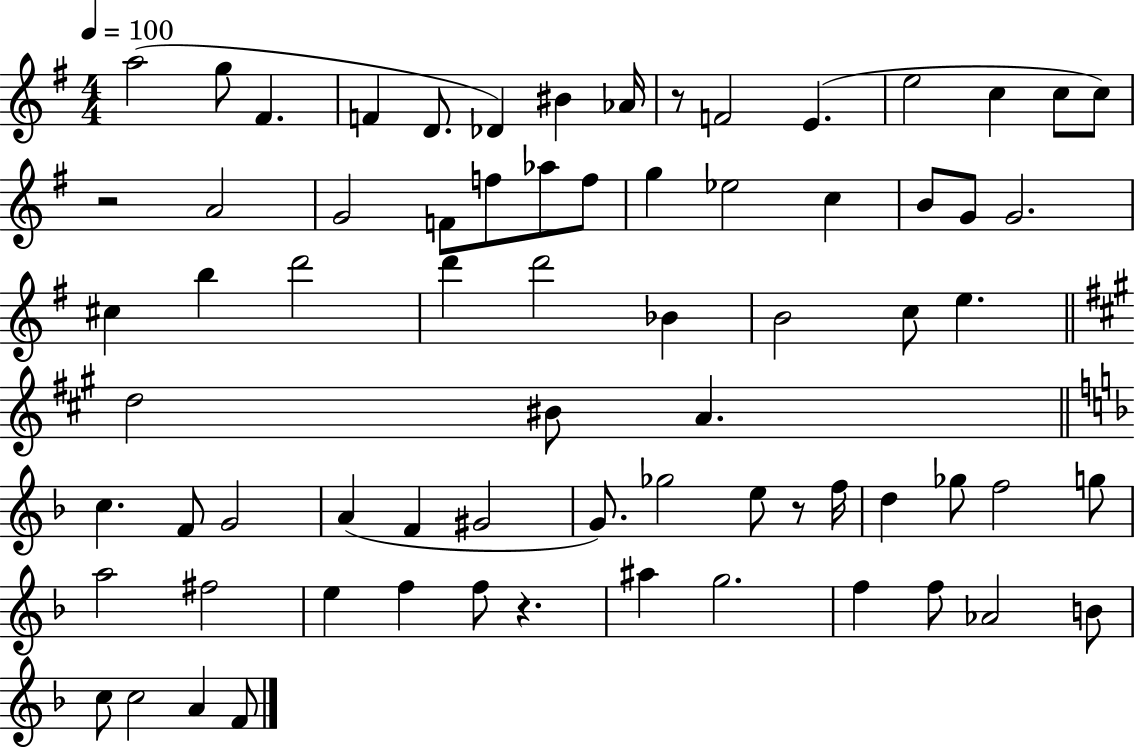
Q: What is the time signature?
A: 4/4